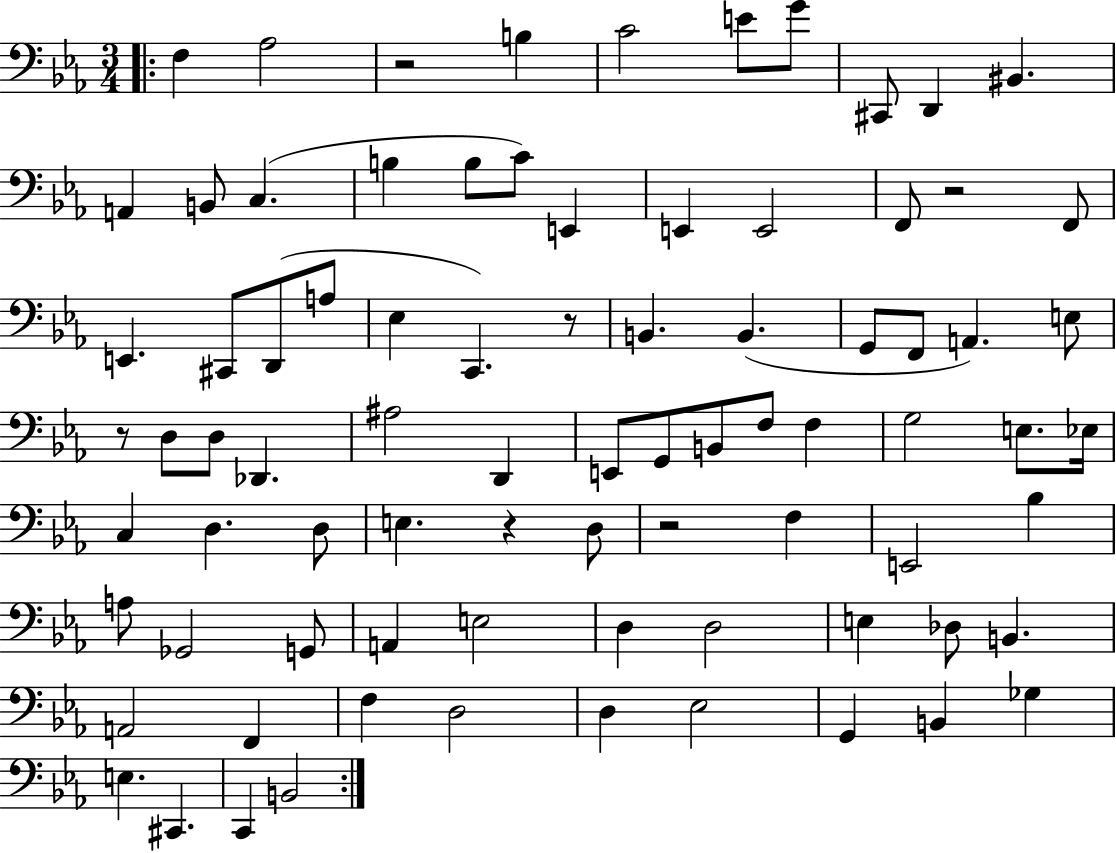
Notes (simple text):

F3/q Ab3/h R/h B3/q C4/h E4/e G4/e C#2/e D2/q B#2/q. A2/q B2/e C3/q. B3/q B3/e C4/e E2/q E2/q E2/h F2/e R/h F2/e E2/q. C#2/e D2/e A3/e Eb3/q C2/q. R/e B2/q. B2/q. G2/e F2/e A2/q. E3/e R/e D3/e D3/e Db2/q. A#3/h D2/q E2/e G2/e B2/e F3/e F3/q G3/h E3/e. Eb3/s C3/q D3/q. D3/e E3/q. R/q D3/e R/h F3/q E2/h Bb3/q A3/e Gb2/h G2/e A2/q E3/h D3/q D3/h E3/q Db3/e B2/q. A2/h F2/q F3/q D3/h D3/q Eb3/h G2/q B2/q Gb3/q E3/q. C#2/q. C2/q B2/h